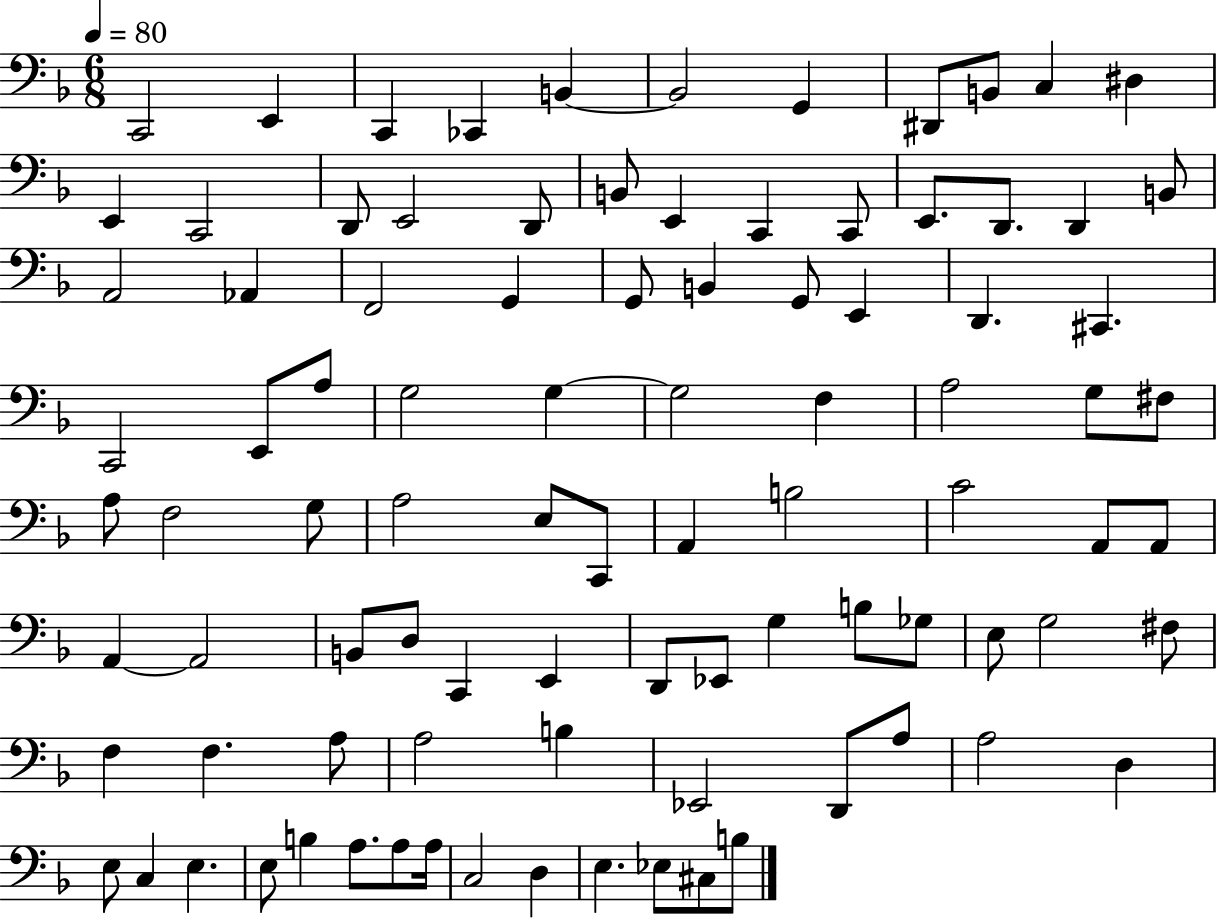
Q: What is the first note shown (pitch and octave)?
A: C2